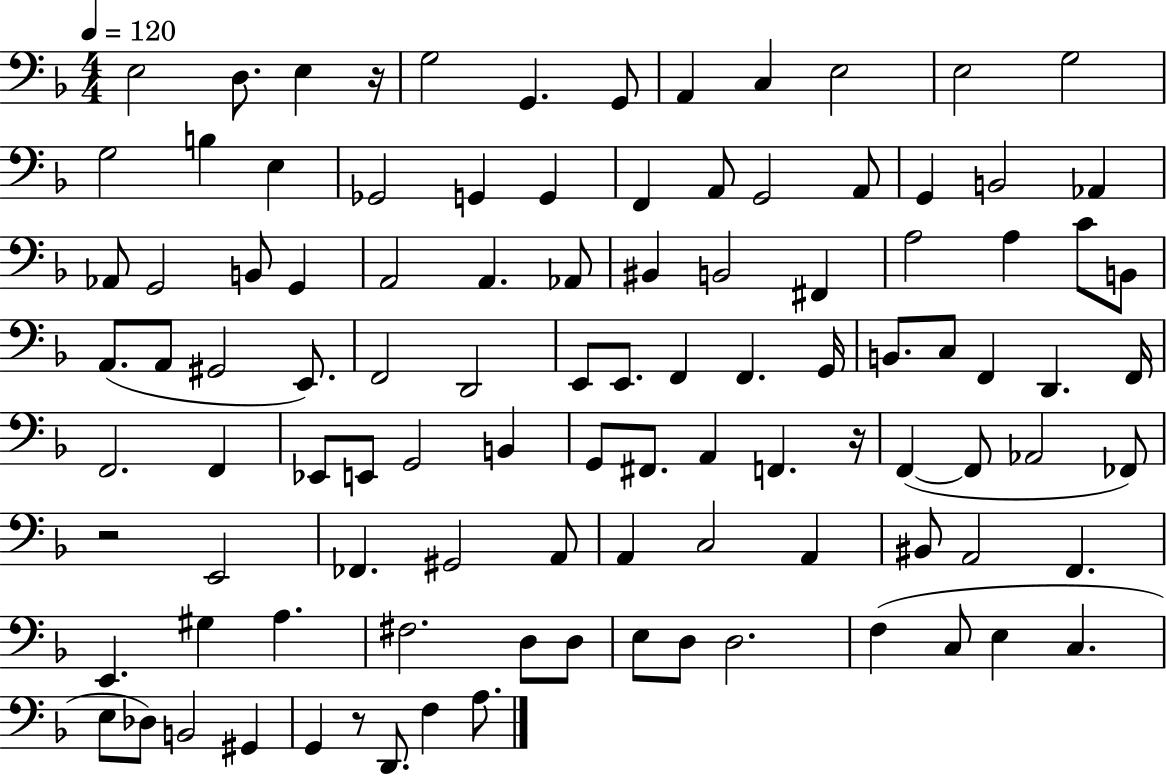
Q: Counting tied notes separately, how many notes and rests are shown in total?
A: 103